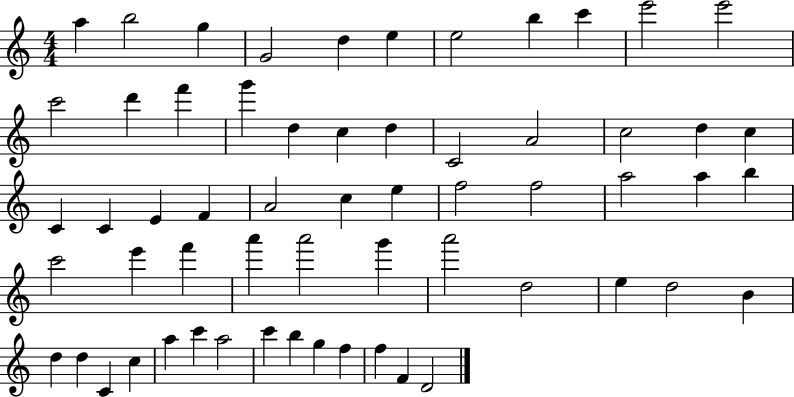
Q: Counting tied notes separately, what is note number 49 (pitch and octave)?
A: C4